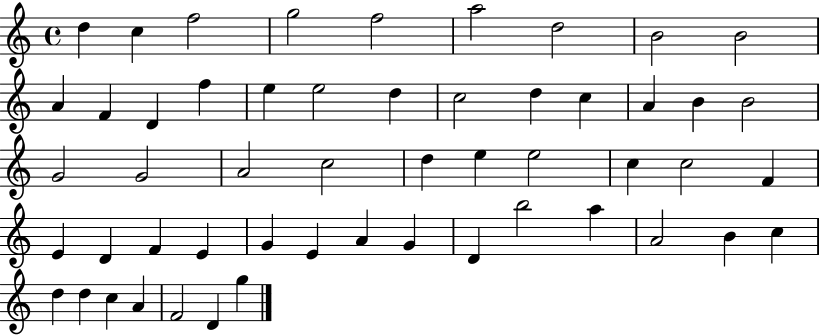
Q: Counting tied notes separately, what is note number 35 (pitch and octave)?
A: F4